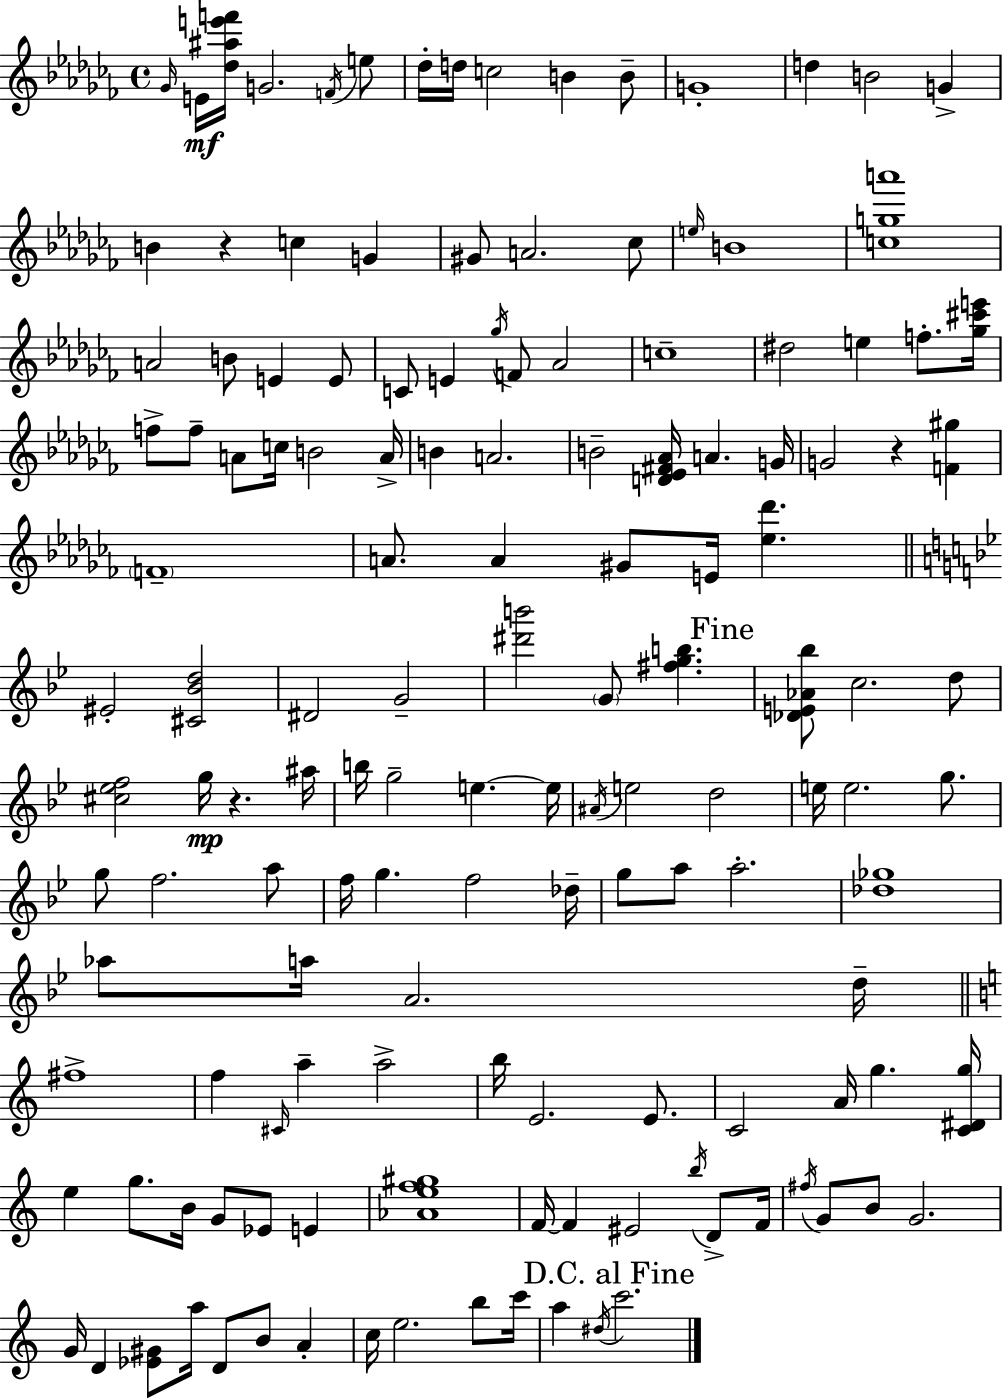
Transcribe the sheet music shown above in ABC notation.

X:1
T:
M:C
L:1/8
K:Abm
{G/2} !mf!=E/2 [d^a=e'=f']/2 =G6 {/=F/2} =e | .d/2 =d/2 =c4 =B2 !tenuto!=B | .=G8 | =d2 =B4 !accent!=G2 |
=B2 z2 =c2 =G2 | ^G =A6 c | {=e/2} =B8 | [=c=g=a']8 |
=A4 =B =E2 =E | =C =E2 {/g/2} =F A4 | !tenuto!=c8 | ^d4 =e2 .=f3/2 [g^c'=e']/2 |
!accent!=f !tenuto!=f =A =c/2 =B4 !accent!=A/2 | =B2 =A6 | !tenuto!=B4 [=DE^FA]/2 =A3 =G/2 | =G4 z2 [=F^g]2 |
!tenuto!=F8 | =A3/2 =A2 ^G =E/2 [_ed']3 ||
K:Bb
.^E4 [^CBd]4 | ^D4 !tenuto!G4 | [^d'=b']4 G [^fg=b]3 "^Fine"| [_D=E_Ab] c6 =d |
[^cef]4 !mp!g/2 z3 ^a/2 | =b/2 !tenuto!g4 =e3- =e/2 | {/^A/2} =e4 d4 | =e/2 =e6 g3/2 |
g f6 a | f/2 g3 f4 !tenuto!_d/2 | g a .a6 | [_d_g]8 |
_a =a/2 =A6 !tenuto!d/2 ||
K:C
!accent!^f8 | f2 {^C/2} !tenuto!a2 !accent!a4 | b/2 E6 E3/2 | C4 A/2 g3 [C^Dg]/2 |
e2 g3/2 B/2 G _E =E2 | [_Aef^g]8 | F/2- F2 ^E4 {/b/2} !accent!D F/2 | {/^f/2} G B G6 |
G/2 D2 [_E^G] a/2 D B .A2 | c/2 e6 b c'/2 | a2 {/^d/2} c'6 "^D.C. al Fine"|]